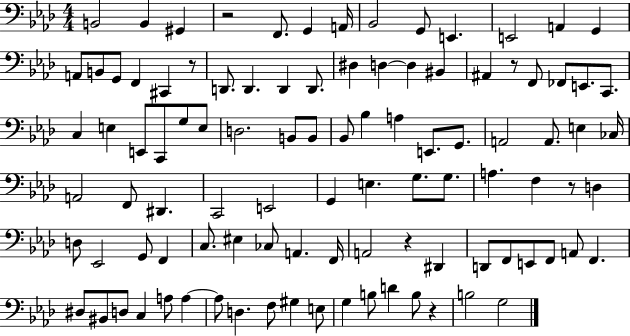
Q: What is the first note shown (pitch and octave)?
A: B2